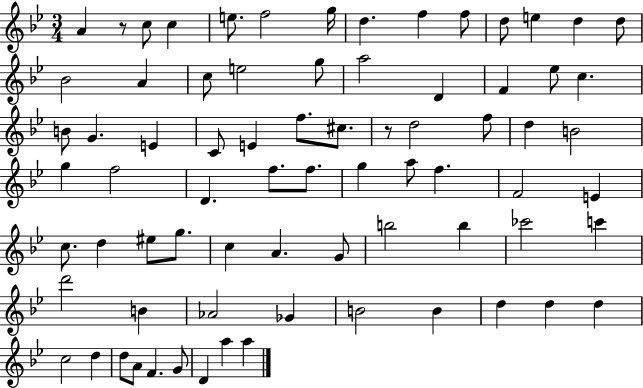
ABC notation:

X:1
T:
M:3/4
L:1/8
K:Bb
A2 z c c2 | =e3/2 f4 g/2 | d3 f2 f | d =e2 d2 d |
B4 A2 | c =e4 g | a4 D2 | F2 e c3 |
=B G3 =E2 | C =E2 f3/2 ^c3/2 | z d4 f | d2 =B4 |
g2 f4 | D3 f3/2 f3/2 | g2 a f3 | F4 =E2 |
c3/2 d2 ^e g3/2 | c2 A3 G | =b4 =b2 | _c'4 =c'2 |
d'4 =B2 | _A4 _G2 | =B4 =B2 | d2 d2 d2 |
c4 d2 | d A F3 G | D2 a2 a2 |]